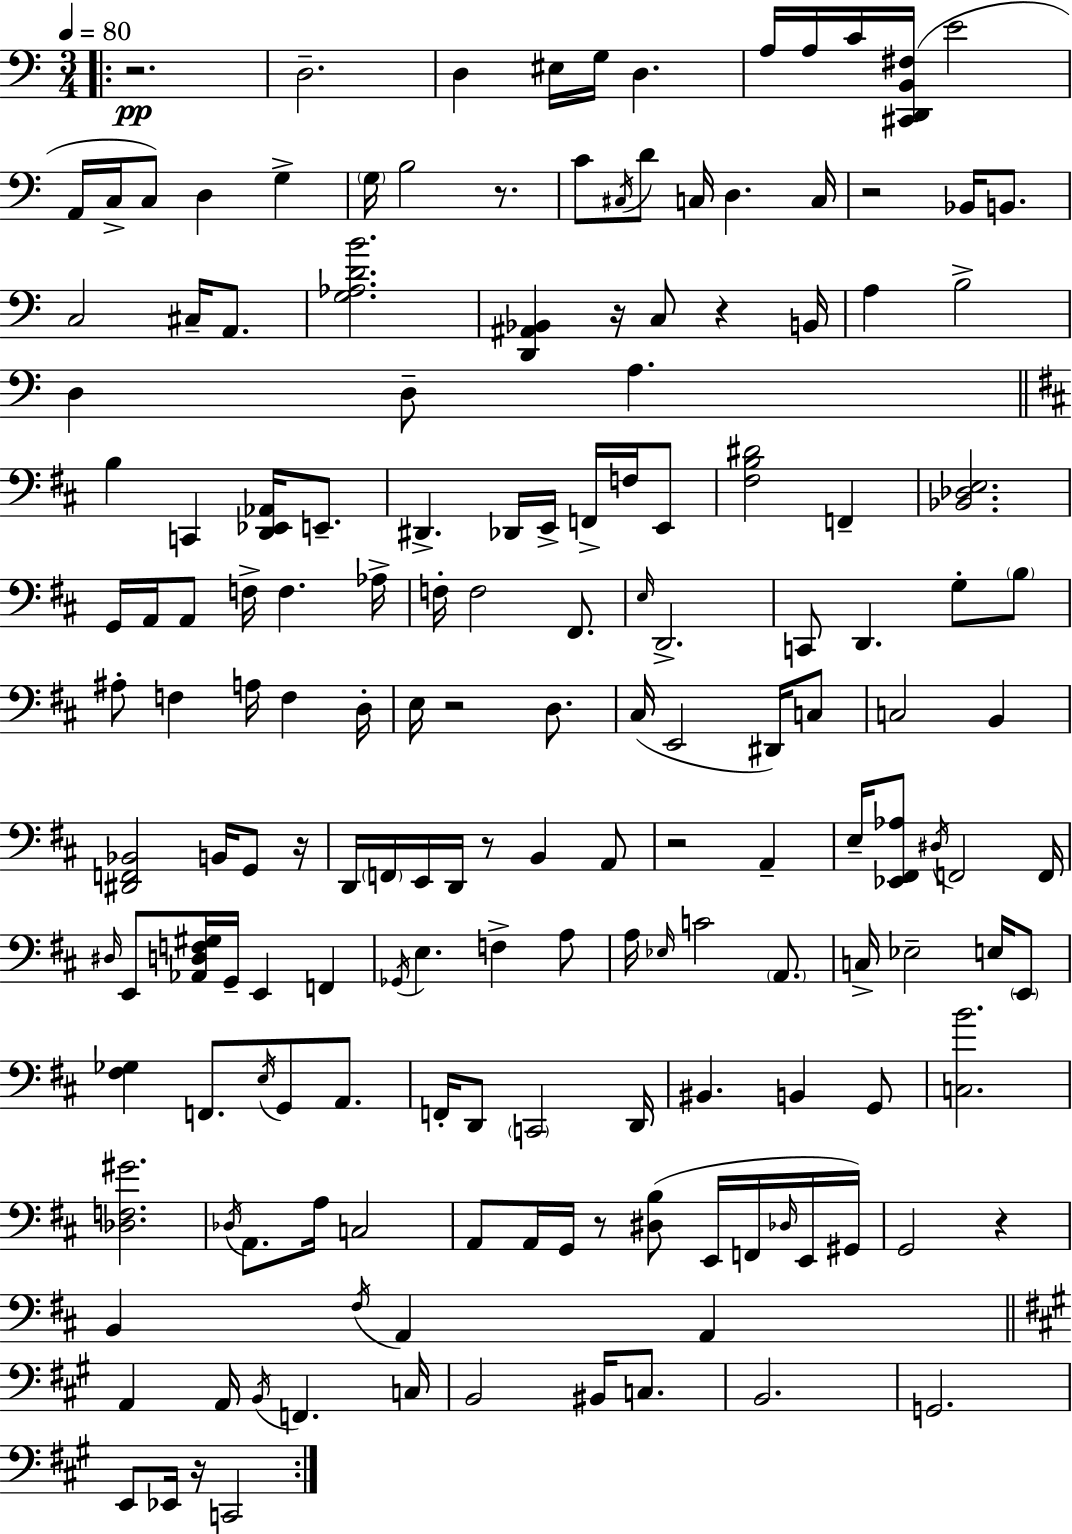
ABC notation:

X:1
T:
M:3/4
L:1/8
Q:1/4=80
K:C clef=bass
|: !pp!z6 | !tenuto!D,6 | D,2 ^E,/2 G,/2 D,3 | A,/2 A,/2 C/2 ([^C,,D,,B,,^F,]/2 E4 |
A,,/2 !accent!C,/2 C,) D,2 !accent!G,2 | G,/2 B,4 z3/2 | C {/^C,/2} D =C,/2 D,3 =C,/2 | z4 _B,,/2 =B,,3/2 |
C,4 !tenuto!^C,/2 A,,3/2 | [G,_A,DB]6 | [D,,^A,,_B,,]2 z/2 C, z2 =B,,/2 | A,2 !accent!B,4 |
D,2 !tenuto!D, A,3 ||
K:Bm clef=bass
B,2 =C,,2 [D,,_E,,_A,,]/2 !tenuto!=E,,3/2 | !accent!^D,,3 _D,,/2 !accent!E,,/2 !accent!=F,,/2 =F,/2 E,, | [F,B,^D]4 !tenuto!=F,,2 | [_B,,_D,E,]6 |
G,,/2 A,,/2 A,, !accent!=F,/2 =F,3 !accent!_A,/2 | .=F,/2 =F,4 ^F,,3/2 | {E,/2} !accent!D,,6 | =C,, D,,3 .G, B, |
.^A, =F,2 =A,/2 =F,2 .D,/2 | E,/2 z4 D,3/2 | (C,/2 E,,4 ^D,,/2) =C, | =C,4 B,,2 |
[^D,,=F,,_B,,]4 =B,,/2 G,, z/2 | D,,/2 =F,,/2 E,,/2 D,,/2 z B,,2 A,, | z4 !tenuto!A,,2 | !tenuto!E,/2 [_E,,F,,_A,] {/^D,/2} =F,,4 =F,,/2 |
{^D,/2} E,, [_A,,=D,=F,^G,]/2 !tenuto!=G,,/2 E,,2 =F,,2 | {/_G,,/2} E,3 !accent!=F,2 A, | A,/2 {_E,/2} =C4 A,,3/2 | !accent!=C,/2 !tenuto!_E,4 =E,/2 =E,, |
[F,_G,]2 =F,,3/2 {/E,/2} =G,, A,,3/2 | .=F,,/2 D,, =C,,4 D,,/2 | ^B,,3 =B,,2 G,, | [=C,B]6 |
[_D,=F,^G]6 | {/_D,/2} A,,3/2 A,/2 =C,4 | A,, A,,/2 G,,/2 z ([^D,B,] E,,/2 =F,,/2 {_D,/2} E,,/2 ^G,,/2) | G,,4 z2 |
B,,2 {/F,/2} A,,2 A,,2 ||
K:A clef=bass
A,,2 A,,/2 {/B,,/2} =F,,3 =C,/2 | B,,4 ^B,,/2 =C,3/2 | B,,6 | =G,,6 |
E,, _E,,/2 z/2 =C,,4 :|